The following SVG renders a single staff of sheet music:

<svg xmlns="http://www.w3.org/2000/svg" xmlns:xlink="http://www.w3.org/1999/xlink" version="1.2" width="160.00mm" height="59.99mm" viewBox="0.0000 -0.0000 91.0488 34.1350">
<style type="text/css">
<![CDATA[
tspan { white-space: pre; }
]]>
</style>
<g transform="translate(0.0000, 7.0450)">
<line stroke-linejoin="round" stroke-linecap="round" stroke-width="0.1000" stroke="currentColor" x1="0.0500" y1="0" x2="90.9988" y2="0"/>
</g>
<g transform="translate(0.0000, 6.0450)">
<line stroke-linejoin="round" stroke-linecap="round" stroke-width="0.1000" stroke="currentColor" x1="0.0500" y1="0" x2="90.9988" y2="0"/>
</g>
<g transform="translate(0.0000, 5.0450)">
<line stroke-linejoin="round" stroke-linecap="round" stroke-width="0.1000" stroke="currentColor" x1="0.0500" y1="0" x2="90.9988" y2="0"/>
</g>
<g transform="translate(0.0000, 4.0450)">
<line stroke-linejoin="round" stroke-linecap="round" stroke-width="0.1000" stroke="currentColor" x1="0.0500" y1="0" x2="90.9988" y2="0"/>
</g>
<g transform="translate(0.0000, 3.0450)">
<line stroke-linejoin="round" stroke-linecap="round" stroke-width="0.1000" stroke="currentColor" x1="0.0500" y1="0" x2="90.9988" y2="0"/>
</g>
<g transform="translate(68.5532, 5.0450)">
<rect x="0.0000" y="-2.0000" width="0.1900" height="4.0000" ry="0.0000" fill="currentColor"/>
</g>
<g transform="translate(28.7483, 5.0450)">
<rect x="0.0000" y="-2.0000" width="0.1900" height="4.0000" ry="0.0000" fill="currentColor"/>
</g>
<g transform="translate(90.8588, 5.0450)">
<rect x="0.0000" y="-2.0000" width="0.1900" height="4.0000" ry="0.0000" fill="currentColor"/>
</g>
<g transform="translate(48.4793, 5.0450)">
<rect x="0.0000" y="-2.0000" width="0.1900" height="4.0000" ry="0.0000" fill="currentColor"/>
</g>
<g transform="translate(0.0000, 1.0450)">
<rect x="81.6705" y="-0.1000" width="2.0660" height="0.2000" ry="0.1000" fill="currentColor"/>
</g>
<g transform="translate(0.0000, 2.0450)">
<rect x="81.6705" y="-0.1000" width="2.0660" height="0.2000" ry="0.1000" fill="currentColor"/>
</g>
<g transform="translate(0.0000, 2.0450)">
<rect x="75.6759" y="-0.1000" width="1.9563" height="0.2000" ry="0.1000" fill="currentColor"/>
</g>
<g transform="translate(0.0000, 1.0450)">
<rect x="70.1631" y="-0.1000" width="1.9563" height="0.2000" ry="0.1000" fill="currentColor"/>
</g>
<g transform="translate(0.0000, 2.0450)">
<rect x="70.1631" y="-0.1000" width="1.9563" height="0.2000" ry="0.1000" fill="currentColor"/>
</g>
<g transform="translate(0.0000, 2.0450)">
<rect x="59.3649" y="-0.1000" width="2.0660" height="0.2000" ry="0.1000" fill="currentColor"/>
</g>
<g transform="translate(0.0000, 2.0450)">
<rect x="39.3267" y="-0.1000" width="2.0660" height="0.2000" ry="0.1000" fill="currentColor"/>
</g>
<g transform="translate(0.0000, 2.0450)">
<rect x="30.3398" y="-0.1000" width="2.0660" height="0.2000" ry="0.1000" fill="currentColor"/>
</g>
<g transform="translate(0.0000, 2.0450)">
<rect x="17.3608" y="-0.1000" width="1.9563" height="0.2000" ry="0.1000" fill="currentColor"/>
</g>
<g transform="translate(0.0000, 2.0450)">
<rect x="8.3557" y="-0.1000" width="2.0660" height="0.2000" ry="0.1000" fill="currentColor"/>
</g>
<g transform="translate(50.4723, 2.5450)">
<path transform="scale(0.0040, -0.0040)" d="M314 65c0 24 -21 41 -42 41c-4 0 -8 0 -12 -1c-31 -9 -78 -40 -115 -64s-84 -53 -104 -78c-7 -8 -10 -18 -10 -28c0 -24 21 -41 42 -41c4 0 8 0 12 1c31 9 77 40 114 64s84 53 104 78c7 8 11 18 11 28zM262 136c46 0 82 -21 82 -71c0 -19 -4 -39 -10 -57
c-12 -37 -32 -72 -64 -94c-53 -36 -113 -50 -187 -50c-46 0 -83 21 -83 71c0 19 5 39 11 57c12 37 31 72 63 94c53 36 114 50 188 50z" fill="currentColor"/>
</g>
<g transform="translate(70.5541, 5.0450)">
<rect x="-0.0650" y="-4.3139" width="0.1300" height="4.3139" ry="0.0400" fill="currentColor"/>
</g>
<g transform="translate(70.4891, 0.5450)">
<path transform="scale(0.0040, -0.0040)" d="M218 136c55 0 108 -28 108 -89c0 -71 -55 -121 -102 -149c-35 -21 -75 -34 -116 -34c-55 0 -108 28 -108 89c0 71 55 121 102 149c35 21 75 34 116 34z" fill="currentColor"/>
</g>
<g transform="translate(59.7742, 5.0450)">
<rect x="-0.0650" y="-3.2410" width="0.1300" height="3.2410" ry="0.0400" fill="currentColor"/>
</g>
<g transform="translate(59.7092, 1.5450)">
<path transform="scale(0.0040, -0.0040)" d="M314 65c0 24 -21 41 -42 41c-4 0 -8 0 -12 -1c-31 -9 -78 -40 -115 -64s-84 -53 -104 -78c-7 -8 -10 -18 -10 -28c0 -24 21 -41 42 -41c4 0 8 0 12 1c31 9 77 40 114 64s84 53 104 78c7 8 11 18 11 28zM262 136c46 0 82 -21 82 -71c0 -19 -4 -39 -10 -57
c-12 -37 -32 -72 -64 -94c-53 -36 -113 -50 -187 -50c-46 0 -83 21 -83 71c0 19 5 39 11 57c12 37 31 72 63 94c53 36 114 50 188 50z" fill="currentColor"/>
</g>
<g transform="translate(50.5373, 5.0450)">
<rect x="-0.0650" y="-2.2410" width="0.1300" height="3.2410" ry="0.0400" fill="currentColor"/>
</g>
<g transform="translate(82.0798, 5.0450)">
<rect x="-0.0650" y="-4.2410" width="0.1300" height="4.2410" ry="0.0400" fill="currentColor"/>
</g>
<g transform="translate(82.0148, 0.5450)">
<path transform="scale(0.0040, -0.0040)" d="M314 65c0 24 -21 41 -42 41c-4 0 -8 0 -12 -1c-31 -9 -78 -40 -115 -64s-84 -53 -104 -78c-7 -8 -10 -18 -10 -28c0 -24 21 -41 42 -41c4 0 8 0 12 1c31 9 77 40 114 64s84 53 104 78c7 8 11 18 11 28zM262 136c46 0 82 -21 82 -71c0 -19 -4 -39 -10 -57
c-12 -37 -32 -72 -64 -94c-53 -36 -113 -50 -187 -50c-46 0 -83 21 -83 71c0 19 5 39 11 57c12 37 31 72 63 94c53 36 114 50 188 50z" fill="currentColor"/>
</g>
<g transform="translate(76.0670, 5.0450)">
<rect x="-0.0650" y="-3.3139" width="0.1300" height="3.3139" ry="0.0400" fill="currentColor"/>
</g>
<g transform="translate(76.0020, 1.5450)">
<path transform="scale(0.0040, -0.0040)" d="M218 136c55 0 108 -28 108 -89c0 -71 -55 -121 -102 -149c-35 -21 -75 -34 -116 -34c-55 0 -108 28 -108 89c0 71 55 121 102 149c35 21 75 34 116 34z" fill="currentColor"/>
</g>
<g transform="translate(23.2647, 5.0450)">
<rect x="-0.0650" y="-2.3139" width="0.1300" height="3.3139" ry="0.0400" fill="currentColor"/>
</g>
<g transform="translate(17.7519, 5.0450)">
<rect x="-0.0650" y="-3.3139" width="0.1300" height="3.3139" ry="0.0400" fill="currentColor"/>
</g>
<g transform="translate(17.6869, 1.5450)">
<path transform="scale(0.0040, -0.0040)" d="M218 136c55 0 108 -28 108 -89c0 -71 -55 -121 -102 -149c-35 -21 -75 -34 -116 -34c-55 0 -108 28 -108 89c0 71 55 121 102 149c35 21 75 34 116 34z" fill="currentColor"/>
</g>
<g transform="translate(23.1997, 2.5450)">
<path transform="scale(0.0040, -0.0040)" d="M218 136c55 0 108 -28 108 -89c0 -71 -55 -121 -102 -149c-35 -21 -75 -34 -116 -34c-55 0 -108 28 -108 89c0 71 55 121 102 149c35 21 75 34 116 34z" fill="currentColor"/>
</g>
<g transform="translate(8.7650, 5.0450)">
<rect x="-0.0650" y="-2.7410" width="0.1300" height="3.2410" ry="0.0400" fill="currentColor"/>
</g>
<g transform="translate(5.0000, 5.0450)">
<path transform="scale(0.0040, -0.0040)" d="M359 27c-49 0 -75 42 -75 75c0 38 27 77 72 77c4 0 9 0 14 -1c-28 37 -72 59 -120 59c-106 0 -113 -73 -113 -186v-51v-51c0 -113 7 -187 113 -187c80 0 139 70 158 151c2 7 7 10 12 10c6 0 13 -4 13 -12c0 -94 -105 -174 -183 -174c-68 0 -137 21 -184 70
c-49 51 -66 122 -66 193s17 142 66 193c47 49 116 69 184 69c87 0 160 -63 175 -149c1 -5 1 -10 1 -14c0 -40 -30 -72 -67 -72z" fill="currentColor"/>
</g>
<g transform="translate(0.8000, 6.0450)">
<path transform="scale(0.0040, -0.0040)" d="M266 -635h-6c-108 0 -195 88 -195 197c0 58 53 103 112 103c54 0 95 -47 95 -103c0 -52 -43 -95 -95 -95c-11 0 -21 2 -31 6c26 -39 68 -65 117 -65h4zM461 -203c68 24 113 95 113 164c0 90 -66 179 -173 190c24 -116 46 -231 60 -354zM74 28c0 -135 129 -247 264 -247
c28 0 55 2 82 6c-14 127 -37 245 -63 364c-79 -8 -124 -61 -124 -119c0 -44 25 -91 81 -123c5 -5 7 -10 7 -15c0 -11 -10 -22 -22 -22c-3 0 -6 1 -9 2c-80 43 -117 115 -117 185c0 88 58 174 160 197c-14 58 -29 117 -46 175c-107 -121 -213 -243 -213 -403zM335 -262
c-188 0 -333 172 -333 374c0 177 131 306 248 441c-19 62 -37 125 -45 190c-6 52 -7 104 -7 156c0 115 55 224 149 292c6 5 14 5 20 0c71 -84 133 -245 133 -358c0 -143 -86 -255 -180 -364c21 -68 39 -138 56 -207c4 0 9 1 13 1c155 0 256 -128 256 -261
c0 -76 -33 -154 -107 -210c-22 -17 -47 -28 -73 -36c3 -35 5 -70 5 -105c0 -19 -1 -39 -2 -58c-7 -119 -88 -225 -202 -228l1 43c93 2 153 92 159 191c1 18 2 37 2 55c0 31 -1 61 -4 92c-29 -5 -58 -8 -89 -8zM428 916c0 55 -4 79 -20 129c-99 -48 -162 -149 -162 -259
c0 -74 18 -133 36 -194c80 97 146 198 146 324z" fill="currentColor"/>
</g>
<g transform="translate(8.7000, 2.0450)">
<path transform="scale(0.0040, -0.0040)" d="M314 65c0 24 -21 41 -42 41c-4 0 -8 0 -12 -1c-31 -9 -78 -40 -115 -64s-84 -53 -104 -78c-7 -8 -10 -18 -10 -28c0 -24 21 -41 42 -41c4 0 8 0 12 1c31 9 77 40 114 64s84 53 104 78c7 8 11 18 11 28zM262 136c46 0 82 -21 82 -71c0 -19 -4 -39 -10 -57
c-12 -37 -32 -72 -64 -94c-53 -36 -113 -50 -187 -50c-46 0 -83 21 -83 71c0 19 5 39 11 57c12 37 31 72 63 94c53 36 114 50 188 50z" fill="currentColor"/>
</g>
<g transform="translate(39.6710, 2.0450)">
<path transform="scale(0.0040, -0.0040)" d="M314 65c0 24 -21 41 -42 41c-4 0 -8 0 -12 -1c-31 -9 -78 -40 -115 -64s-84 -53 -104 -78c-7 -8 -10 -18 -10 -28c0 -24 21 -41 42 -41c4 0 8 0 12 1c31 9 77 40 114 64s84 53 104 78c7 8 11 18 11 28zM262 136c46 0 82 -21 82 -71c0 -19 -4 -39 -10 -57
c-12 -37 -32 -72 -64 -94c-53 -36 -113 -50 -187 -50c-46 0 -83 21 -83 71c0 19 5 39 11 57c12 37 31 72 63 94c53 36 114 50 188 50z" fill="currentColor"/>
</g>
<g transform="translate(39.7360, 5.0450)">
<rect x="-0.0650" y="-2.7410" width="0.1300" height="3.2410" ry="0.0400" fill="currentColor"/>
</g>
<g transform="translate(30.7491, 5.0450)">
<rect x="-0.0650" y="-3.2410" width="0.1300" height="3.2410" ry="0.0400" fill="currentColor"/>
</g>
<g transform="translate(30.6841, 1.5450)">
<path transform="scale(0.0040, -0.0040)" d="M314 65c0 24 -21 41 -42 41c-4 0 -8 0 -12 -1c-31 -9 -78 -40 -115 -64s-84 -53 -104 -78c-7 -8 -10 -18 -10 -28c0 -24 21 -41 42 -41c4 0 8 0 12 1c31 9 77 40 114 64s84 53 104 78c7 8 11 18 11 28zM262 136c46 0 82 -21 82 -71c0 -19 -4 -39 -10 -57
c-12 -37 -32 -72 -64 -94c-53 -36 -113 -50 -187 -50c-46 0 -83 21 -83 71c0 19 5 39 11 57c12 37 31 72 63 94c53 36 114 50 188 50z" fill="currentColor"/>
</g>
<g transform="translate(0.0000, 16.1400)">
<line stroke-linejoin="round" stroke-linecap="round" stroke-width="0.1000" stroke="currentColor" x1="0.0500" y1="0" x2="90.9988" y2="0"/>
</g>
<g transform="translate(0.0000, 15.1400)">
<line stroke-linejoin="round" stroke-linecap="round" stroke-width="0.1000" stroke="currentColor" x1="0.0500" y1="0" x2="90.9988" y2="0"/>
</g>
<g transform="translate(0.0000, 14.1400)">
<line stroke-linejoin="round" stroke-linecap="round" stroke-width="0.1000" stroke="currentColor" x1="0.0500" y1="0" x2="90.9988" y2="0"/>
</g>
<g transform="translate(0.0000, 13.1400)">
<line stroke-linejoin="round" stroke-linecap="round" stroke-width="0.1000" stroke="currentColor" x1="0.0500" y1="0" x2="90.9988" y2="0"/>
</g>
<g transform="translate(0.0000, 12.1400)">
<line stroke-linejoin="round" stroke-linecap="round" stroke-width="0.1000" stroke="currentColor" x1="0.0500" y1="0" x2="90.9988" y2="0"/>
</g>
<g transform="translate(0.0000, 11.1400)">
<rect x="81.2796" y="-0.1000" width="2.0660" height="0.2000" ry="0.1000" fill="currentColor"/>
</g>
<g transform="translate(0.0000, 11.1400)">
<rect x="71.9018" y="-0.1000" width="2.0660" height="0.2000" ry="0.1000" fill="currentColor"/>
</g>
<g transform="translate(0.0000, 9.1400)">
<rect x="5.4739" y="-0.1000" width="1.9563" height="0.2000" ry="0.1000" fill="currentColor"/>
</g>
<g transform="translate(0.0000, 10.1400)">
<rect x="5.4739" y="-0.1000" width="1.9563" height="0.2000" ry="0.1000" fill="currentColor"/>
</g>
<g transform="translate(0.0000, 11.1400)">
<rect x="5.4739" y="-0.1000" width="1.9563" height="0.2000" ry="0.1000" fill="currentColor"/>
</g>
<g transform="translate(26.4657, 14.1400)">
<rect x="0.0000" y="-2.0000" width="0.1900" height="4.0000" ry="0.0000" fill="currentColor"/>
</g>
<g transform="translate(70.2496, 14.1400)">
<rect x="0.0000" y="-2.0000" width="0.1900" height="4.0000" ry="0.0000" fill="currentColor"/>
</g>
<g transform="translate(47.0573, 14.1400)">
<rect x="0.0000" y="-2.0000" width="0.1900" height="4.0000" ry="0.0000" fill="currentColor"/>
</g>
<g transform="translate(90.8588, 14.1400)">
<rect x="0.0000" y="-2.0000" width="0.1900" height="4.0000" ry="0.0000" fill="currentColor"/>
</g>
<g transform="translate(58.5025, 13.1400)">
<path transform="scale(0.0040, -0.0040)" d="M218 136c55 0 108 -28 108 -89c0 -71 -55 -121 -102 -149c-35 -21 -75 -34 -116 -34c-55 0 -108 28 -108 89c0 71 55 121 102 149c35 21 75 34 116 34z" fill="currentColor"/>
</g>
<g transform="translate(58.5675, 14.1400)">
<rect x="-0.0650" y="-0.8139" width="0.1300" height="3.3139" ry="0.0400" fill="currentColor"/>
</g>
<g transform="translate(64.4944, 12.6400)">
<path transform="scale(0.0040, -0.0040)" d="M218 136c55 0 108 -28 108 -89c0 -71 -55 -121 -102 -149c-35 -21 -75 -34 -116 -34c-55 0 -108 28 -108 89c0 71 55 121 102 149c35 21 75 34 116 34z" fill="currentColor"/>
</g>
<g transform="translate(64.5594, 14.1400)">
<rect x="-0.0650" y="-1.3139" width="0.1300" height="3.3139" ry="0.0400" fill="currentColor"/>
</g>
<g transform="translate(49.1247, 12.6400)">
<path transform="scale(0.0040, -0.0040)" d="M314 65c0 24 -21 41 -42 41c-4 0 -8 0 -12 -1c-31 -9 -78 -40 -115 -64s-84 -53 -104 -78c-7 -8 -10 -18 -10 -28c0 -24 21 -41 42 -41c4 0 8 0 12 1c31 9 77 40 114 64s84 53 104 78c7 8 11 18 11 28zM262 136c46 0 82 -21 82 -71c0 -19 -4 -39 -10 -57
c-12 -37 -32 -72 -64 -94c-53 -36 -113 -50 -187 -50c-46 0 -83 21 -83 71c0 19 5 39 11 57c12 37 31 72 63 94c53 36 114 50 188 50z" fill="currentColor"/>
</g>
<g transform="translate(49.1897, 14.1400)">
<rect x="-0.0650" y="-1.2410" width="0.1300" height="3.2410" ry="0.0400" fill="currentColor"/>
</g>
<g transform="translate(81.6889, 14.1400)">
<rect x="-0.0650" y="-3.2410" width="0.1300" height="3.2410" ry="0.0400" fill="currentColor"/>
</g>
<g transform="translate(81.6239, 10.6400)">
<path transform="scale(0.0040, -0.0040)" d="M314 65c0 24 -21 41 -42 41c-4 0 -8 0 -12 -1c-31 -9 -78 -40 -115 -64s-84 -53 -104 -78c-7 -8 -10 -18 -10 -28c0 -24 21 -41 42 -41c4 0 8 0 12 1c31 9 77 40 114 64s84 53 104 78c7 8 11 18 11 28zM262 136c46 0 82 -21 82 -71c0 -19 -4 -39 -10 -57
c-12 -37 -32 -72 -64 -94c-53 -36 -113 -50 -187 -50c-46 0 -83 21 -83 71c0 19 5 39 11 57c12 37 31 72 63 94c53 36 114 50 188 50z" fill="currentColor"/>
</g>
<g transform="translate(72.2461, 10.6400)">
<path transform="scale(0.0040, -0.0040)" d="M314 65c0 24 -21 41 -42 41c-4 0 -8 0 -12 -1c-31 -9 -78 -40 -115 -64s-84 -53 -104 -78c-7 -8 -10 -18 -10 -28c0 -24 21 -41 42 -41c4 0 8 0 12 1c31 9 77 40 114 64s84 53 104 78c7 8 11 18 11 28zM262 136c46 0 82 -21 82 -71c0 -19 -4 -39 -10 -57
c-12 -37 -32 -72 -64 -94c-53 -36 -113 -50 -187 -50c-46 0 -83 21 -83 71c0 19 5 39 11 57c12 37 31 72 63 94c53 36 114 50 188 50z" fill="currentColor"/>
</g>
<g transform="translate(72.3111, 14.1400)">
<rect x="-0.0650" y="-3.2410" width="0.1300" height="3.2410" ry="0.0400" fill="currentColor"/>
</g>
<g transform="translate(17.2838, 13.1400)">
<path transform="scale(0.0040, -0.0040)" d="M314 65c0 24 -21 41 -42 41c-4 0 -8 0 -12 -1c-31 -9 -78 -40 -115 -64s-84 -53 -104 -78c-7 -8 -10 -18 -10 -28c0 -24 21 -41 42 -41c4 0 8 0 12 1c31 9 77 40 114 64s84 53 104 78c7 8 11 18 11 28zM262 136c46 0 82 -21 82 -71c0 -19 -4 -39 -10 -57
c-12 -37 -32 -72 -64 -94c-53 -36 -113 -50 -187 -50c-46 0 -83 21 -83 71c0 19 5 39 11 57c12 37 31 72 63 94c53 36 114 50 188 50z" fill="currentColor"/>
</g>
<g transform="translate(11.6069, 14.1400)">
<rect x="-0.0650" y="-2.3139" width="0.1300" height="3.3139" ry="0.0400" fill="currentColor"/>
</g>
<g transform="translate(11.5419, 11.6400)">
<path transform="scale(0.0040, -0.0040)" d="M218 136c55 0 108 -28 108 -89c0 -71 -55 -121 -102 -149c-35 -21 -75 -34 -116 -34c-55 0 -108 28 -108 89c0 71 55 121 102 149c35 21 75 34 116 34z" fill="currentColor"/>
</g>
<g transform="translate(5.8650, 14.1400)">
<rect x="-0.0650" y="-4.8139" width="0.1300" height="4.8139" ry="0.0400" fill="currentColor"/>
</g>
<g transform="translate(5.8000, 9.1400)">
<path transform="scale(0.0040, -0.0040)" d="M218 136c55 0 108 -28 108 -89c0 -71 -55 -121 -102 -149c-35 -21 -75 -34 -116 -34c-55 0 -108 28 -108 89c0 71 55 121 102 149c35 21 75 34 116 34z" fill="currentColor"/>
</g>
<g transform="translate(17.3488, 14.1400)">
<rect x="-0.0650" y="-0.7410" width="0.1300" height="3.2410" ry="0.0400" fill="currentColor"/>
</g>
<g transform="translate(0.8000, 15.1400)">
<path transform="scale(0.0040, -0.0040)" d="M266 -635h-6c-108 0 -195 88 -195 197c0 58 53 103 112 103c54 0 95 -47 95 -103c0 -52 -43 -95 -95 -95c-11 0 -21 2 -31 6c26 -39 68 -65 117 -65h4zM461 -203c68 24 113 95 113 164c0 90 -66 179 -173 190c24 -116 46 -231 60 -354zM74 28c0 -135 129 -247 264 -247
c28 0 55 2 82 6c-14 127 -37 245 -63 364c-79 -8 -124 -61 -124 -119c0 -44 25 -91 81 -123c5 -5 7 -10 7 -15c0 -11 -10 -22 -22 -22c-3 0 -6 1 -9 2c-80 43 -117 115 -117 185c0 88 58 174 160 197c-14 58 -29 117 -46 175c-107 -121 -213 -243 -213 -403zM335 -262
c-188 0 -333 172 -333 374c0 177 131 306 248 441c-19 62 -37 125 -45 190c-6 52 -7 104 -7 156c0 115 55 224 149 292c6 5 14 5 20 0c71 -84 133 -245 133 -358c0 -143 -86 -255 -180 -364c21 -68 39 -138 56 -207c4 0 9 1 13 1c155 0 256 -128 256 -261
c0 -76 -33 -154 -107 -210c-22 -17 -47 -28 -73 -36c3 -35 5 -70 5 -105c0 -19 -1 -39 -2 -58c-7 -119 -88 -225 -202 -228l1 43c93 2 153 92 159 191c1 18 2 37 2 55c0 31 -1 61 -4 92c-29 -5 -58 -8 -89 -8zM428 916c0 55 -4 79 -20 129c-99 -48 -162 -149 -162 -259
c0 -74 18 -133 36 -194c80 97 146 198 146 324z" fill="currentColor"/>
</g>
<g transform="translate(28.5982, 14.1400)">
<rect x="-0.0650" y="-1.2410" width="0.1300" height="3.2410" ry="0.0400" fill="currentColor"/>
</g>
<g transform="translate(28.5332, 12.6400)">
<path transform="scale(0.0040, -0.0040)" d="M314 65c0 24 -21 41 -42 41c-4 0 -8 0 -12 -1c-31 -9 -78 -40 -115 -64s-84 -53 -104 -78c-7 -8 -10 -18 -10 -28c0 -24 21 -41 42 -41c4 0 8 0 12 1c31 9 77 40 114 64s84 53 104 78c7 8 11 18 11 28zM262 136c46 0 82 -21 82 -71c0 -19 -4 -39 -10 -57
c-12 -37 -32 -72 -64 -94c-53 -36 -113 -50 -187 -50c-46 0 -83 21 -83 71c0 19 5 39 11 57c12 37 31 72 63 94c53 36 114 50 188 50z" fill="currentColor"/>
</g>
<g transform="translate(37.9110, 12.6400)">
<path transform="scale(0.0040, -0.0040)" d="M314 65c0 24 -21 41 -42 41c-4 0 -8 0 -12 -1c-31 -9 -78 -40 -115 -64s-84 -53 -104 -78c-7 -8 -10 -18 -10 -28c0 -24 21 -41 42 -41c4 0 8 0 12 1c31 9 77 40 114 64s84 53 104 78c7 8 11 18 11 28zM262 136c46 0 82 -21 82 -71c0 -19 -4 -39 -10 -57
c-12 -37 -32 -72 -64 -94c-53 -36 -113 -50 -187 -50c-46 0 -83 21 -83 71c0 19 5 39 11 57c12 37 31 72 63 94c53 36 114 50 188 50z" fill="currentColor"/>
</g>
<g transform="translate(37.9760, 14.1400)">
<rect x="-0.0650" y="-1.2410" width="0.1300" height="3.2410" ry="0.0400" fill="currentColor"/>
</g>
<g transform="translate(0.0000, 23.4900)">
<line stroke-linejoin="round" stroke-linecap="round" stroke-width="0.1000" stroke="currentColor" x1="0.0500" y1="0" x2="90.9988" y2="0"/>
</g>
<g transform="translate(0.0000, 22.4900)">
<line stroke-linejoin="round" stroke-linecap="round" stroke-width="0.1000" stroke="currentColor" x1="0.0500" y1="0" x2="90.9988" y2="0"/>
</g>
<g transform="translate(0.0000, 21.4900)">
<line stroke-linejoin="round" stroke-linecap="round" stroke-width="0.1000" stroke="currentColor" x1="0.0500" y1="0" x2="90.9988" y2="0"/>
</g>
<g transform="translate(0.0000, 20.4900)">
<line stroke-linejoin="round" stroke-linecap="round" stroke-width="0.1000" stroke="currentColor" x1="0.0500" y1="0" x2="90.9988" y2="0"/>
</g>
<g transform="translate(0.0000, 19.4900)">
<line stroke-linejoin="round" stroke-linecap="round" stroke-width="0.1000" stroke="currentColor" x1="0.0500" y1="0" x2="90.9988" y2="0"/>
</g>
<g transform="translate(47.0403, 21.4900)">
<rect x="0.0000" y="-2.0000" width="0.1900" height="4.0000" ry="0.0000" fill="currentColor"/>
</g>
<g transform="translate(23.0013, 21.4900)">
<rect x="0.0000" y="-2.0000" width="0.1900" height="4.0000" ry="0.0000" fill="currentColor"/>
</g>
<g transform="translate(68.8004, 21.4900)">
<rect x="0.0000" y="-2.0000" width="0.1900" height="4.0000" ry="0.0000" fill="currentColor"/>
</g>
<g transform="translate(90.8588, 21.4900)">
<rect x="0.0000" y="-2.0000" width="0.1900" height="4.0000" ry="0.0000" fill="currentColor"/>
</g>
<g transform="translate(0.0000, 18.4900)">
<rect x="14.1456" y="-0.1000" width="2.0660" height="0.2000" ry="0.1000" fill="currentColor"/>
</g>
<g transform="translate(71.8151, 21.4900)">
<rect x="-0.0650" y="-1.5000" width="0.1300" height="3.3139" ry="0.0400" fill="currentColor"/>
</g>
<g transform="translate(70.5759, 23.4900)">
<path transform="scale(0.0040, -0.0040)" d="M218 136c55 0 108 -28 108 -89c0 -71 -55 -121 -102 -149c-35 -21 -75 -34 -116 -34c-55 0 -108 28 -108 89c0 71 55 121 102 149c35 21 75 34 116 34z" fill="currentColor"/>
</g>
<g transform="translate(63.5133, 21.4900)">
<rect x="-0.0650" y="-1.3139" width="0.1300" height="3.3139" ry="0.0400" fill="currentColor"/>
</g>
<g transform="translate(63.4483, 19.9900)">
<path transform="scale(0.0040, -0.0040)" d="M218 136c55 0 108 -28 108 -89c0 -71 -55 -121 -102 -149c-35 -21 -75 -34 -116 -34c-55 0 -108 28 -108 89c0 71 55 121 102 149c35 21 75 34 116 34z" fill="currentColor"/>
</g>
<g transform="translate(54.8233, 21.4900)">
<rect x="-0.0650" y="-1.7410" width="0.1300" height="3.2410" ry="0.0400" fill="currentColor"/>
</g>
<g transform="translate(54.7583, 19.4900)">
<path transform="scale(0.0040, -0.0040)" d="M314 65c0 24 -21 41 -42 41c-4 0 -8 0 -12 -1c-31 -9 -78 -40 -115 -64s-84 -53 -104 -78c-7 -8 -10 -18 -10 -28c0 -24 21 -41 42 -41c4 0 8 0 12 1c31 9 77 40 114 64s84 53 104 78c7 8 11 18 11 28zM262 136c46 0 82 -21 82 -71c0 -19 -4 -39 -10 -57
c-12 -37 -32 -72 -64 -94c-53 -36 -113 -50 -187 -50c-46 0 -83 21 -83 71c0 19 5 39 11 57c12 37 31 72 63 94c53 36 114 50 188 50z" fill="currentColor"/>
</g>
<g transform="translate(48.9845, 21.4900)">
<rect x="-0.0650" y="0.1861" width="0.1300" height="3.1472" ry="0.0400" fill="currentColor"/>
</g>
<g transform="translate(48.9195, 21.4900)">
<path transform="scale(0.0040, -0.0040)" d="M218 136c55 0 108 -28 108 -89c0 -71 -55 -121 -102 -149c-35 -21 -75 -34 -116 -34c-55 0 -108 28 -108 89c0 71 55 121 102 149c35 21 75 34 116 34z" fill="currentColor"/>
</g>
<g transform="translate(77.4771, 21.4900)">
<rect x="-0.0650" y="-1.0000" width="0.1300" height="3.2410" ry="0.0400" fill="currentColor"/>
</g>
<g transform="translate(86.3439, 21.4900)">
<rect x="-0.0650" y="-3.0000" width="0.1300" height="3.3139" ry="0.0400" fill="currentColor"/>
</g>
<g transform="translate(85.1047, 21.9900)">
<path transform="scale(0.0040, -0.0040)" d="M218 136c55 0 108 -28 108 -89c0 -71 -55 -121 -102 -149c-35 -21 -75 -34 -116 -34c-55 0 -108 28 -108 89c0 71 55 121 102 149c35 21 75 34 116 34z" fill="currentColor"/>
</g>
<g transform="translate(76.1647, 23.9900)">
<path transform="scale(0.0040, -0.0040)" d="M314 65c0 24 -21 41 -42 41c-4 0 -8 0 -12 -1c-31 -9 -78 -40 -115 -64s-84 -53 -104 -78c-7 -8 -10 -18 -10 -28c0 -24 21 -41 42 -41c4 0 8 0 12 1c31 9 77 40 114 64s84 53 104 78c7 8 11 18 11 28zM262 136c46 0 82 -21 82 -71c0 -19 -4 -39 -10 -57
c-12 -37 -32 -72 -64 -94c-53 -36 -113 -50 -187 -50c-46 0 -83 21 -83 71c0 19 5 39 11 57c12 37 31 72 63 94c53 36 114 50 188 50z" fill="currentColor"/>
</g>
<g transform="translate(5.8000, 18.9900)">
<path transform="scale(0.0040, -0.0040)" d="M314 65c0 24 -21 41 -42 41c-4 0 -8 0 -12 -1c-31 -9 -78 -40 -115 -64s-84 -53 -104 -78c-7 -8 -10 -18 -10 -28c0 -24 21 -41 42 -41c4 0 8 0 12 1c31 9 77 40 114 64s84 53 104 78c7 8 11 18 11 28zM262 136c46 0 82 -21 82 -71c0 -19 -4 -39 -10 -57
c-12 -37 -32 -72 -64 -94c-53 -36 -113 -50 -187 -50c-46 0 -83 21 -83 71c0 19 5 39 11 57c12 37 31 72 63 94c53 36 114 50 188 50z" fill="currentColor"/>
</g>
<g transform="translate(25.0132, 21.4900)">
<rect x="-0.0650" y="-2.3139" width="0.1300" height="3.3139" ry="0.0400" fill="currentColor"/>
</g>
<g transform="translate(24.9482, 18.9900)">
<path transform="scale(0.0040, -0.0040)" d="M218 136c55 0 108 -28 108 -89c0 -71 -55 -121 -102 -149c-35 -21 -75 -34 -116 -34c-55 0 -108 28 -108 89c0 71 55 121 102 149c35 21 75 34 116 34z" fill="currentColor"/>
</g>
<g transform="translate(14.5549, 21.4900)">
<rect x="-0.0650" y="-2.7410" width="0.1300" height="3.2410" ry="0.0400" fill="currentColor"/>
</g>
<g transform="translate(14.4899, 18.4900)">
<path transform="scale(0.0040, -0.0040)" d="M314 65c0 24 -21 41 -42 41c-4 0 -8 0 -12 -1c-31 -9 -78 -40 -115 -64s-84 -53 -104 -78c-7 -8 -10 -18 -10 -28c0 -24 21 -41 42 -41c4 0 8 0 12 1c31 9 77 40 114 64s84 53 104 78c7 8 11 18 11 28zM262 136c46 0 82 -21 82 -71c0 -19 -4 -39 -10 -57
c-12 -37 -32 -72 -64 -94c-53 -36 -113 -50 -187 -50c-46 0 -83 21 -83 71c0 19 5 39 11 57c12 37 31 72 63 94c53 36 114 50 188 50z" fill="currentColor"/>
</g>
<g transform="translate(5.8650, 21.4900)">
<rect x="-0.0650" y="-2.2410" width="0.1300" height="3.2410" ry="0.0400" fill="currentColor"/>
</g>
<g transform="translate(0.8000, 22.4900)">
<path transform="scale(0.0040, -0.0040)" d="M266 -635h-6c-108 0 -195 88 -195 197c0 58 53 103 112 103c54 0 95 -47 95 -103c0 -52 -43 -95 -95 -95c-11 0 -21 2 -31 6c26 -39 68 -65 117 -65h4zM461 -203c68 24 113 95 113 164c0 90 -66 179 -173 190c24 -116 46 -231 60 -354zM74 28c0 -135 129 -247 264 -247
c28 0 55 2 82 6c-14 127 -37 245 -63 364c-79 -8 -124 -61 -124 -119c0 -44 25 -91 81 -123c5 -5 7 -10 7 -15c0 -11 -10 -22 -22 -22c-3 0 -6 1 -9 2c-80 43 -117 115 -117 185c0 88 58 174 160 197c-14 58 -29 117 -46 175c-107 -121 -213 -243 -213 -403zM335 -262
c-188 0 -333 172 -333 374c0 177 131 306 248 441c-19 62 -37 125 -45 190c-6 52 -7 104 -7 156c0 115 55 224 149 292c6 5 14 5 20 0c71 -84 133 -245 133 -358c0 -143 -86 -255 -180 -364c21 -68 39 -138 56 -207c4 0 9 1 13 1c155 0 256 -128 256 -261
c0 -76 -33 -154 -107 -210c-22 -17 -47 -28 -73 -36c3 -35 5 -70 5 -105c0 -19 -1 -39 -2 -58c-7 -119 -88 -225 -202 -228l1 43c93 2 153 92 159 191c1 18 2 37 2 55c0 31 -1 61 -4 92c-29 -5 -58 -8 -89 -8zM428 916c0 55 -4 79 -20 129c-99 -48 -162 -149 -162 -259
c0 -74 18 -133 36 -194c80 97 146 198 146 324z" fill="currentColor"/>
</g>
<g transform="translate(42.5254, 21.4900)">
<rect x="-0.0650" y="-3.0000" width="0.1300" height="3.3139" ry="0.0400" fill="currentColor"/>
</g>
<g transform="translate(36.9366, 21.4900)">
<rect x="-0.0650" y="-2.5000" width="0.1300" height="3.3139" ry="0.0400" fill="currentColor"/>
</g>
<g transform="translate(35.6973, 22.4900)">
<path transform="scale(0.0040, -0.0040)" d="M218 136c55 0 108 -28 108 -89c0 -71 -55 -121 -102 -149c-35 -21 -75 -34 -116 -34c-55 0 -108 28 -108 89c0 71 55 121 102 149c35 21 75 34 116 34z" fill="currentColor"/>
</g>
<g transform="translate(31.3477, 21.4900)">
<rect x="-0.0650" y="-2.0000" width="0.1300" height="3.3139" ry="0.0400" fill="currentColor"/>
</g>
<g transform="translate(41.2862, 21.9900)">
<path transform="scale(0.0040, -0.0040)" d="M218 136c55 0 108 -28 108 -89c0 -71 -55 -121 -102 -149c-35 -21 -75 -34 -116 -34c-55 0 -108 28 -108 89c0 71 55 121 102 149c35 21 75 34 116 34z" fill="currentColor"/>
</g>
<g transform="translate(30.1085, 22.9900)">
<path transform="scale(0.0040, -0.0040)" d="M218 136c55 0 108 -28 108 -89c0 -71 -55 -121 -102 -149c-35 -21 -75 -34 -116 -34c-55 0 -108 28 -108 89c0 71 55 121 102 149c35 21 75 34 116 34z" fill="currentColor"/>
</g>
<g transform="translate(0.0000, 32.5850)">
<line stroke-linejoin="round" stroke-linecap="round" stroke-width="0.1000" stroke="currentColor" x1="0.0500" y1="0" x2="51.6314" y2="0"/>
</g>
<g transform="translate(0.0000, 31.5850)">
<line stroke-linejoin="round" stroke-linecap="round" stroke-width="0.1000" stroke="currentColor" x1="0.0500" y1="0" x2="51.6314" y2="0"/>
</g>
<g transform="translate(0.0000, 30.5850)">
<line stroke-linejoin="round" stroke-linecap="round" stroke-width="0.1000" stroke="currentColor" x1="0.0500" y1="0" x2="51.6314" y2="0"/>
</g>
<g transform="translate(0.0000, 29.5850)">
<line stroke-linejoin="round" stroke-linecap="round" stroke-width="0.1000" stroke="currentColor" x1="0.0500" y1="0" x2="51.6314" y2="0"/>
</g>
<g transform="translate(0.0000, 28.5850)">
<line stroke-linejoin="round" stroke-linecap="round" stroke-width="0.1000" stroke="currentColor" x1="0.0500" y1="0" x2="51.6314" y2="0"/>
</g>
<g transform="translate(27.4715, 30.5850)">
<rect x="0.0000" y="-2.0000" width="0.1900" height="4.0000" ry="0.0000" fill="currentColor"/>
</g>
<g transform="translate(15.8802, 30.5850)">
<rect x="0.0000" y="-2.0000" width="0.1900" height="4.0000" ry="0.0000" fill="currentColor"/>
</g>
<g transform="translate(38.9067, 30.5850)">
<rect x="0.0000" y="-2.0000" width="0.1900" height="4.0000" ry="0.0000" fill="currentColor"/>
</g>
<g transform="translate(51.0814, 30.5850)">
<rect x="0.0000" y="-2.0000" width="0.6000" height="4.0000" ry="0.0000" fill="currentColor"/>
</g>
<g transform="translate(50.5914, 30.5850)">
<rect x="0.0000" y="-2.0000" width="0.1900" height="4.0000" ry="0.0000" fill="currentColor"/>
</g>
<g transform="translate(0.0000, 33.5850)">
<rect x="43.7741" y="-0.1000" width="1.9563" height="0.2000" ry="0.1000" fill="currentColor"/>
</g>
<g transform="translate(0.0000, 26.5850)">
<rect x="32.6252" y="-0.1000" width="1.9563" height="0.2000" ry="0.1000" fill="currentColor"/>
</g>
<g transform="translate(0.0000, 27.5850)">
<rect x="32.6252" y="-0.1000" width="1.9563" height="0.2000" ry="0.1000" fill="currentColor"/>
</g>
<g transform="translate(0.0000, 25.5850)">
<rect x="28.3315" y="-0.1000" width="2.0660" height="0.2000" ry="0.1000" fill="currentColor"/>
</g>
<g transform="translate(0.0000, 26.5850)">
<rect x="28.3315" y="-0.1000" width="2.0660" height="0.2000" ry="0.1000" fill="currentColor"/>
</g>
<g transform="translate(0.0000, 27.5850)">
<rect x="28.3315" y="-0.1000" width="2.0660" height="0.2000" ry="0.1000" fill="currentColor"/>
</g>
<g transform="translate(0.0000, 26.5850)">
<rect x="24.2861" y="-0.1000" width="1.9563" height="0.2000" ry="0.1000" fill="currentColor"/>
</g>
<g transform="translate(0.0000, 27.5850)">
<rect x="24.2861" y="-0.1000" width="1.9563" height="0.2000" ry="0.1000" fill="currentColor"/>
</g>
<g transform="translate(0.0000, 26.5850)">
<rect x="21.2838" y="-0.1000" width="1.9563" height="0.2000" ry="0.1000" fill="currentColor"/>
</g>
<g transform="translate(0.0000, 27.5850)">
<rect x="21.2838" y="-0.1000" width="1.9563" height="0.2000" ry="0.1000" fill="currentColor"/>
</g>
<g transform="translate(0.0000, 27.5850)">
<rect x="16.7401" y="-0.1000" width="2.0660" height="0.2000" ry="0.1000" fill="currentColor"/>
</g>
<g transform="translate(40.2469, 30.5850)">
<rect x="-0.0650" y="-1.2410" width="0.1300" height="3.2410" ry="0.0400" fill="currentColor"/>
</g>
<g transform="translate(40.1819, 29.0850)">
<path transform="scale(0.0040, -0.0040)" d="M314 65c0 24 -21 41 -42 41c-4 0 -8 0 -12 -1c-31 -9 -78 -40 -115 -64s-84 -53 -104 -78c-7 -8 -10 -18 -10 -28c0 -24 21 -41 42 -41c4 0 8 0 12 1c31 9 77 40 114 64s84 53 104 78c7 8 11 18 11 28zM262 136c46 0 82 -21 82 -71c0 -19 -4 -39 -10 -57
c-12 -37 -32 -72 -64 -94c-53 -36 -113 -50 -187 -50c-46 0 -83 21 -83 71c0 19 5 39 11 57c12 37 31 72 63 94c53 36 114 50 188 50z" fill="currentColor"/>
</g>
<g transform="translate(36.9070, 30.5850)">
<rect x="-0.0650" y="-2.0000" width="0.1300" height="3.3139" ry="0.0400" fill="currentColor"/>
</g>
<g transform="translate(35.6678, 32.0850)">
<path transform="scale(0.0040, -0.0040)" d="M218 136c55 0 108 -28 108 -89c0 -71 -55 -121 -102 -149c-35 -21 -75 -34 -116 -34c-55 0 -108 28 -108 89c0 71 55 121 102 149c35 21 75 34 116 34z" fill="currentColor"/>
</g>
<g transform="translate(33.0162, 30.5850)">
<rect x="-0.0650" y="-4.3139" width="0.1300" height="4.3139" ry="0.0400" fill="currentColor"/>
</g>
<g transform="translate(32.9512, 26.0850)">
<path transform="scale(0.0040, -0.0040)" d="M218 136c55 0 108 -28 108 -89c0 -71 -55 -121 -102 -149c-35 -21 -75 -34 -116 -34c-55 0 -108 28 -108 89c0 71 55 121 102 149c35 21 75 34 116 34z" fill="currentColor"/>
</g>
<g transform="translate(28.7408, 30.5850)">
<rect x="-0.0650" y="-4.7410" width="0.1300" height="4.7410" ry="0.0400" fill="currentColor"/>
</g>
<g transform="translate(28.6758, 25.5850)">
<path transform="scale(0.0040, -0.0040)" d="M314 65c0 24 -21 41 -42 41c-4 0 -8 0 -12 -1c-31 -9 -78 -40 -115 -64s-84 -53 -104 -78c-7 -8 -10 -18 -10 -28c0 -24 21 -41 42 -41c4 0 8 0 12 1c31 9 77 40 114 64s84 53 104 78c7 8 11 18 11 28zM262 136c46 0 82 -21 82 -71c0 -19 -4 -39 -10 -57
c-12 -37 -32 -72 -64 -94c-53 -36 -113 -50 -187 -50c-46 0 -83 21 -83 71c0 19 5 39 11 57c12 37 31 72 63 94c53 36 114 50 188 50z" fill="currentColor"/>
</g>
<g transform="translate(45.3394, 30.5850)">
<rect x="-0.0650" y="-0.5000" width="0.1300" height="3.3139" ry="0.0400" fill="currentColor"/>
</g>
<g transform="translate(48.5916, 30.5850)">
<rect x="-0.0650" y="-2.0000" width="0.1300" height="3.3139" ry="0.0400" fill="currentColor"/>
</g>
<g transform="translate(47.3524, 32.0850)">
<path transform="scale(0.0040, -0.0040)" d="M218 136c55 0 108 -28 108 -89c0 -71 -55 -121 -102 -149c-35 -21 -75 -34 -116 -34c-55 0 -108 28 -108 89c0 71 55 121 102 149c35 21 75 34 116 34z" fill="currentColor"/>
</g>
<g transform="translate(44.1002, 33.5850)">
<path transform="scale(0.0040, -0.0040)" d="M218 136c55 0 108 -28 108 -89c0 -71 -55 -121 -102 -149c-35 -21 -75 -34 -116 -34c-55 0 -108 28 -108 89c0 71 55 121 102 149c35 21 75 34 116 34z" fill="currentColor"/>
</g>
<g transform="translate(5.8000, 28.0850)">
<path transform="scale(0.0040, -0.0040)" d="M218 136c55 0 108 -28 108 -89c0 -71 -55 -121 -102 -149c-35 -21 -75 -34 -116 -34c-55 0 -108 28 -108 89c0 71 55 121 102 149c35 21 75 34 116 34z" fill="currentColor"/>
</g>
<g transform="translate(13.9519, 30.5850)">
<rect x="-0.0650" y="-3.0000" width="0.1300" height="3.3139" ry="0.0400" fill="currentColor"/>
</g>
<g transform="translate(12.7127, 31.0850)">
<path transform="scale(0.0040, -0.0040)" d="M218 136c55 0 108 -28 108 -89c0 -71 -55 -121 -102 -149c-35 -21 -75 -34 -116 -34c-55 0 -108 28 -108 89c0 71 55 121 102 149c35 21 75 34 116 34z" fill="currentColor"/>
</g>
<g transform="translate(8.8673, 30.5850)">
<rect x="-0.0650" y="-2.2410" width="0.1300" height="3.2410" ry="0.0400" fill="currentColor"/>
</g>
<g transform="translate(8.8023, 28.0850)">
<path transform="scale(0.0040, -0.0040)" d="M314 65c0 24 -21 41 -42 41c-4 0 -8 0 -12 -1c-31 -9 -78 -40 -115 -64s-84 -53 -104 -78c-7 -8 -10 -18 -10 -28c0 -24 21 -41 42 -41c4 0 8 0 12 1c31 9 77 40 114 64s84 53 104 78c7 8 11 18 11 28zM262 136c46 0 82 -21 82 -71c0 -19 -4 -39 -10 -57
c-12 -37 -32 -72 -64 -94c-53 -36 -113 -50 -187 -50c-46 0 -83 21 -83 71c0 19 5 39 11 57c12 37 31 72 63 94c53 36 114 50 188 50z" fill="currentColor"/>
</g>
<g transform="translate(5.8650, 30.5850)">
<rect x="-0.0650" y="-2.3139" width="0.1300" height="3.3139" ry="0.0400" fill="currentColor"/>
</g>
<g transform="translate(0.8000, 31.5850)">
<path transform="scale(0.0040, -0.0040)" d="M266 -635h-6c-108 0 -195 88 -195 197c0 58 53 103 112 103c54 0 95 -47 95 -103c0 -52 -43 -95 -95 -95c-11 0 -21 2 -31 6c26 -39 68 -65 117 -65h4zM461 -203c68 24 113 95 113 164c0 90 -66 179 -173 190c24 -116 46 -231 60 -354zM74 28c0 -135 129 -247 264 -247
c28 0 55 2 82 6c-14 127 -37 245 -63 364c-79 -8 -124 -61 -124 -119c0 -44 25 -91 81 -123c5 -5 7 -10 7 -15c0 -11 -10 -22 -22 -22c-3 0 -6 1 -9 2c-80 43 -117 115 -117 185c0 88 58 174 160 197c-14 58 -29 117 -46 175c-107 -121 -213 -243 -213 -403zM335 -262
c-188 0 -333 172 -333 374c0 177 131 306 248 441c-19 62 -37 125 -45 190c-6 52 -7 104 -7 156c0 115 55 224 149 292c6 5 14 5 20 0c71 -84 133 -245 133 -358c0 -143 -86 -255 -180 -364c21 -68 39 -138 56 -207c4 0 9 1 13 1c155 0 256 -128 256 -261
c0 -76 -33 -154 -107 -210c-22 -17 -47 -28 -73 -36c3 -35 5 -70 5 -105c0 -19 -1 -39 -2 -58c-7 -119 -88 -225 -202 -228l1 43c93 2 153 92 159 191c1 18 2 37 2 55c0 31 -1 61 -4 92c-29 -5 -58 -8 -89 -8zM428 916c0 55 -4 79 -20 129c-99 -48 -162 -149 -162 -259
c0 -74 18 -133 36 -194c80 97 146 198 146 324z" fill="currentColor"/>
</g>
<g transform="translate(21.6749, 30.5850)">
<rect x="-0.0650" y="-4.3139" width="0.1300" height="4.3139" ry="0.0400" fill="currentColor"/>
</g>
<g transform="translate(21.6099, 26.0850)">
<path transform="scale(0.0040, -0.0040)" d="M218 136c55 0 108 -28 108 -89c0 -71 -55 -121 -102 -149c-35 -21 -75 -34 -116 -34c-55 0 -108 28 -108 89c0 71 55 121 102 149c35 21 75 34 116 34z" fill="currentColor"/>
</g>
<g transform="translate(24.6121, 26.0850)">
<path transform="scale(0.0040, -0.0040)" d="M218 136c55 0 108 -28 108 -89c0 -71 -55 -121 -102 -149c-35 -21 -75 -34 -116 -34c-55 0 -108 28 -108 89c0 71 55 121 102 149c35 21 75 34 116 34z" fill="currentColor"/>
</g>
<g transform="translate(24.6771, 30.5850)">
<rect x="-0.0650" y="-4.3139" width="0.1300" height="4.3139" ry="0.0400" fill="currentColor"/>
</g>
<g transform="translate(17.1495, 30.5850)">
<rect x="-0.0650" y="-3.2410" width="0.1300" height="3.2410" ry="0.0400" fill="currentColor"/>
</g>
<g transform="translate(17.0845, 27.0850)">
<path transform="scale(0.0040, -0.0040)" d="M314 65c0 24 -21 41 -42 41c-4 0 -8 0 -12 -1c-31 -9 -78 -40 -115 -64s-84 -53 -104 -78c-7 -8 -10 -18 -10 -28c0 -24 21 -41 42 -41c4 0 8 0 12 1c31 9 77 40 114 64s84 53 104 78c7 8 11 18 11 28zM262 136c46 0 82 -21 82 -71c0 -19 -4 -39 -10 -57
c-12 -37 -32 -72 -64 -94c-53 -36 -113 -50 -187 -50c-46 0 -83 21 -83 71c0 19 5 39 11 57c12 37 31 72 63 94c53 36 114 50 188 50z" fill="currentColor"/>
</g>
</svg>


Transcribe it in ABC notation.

X:1
T:
M:C
L:1/8
K:C
a4 b2 g2 | b4 a4 | g4 b4 | d'2 b2 d'4 |
e'2 g2 d4 | e4 e4 | e4 d2 e2 | b4 b4 |
g4 a4 | g2 F2 G2 A2 | B2 f4 e2 | E2 D4 A2 |
g2 g4 A2 | b4 d'2 d'2 | e'4 d'2 F2 | e4 C2 F2 |]